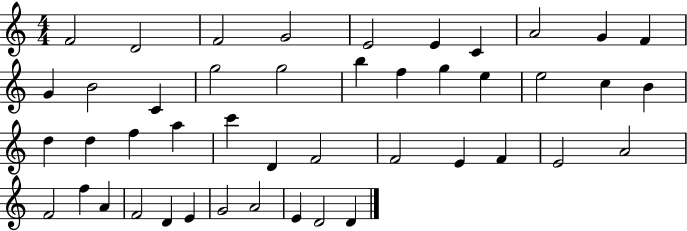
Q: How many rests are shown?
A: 0